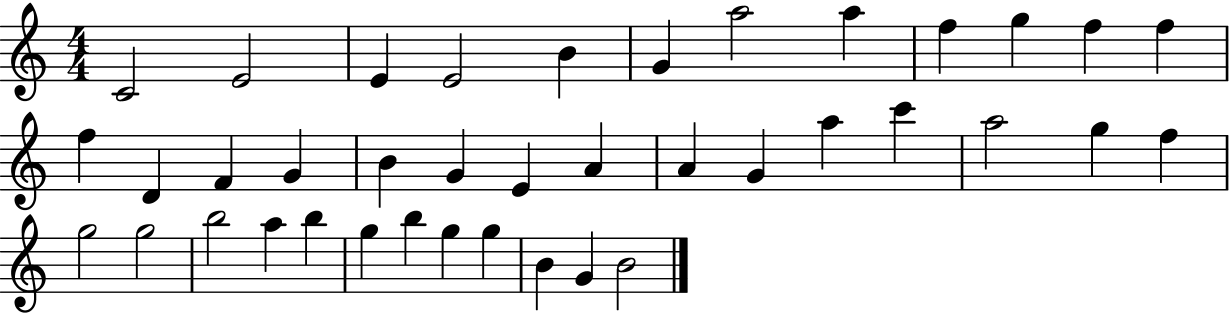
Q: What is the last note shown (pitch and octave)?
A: B4